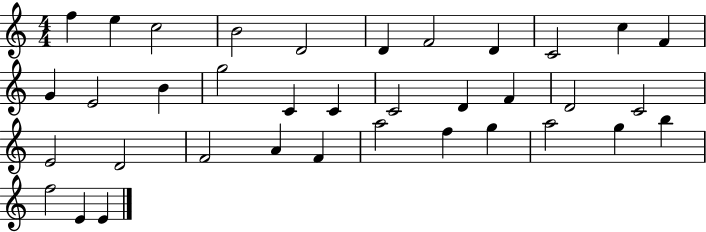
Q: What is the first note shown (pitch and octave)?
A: F5